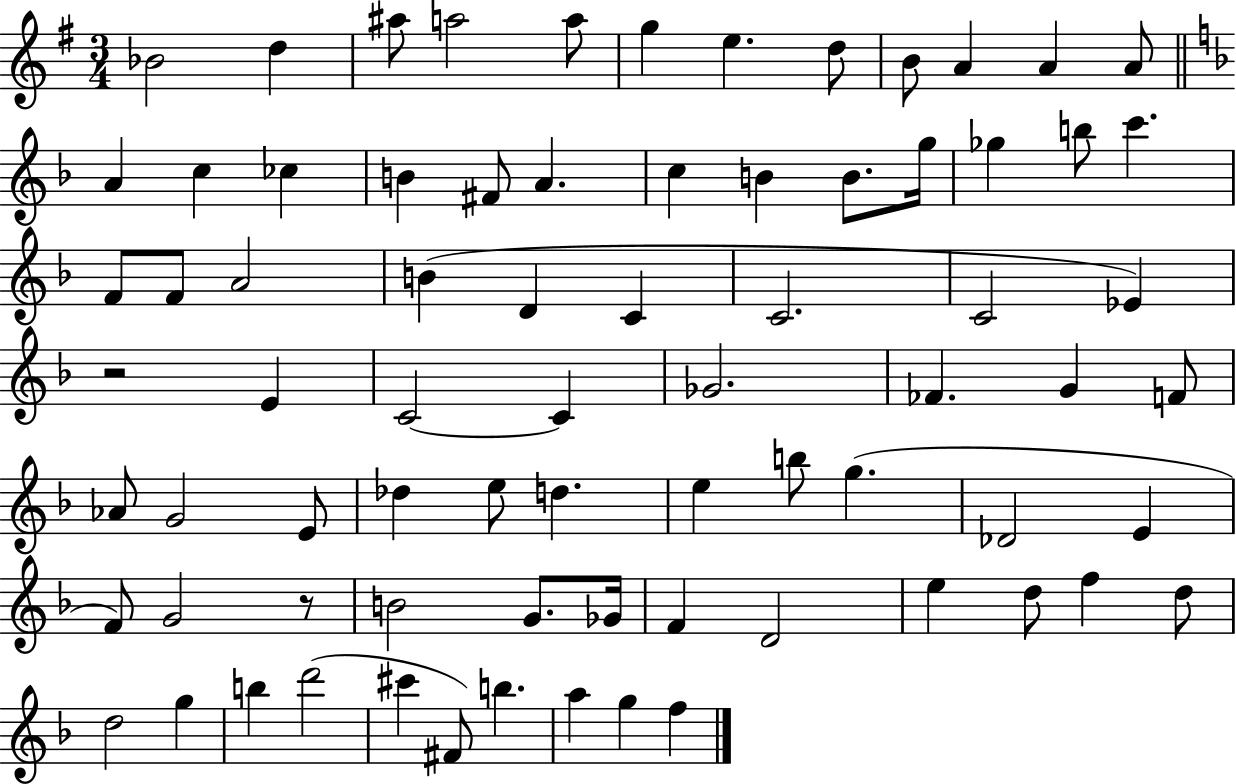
{
  \clef treble
  \numericTimeSignature
  \time 3/4
  \key g \major
  bes'2 d''4 | ais''8 a''2 a''8 | g''4 e''4. d''8 | b'8 a'4 a'4 a'8 | \break \bar "||" \break \key f \major a'4 c''4 ces''4 | b'4 fis'8 a'4. | c''4 b'4 b'8. g''16 | ges''4 b''8 c'''4. | \break f'8 f'8 a'2 | b'4( d'4 c'4 | c'2. | c'2 ees'4) | \break r2 e'4 | c'2~ c'4 | ges'2. | fes'4. g'4 f'8 | \break aes'8 g'2 e'8 | des''4 e''8 d''4. | e''4 b''8 g''4.( | des'2 e'4 | \break f'8) g'2 r8 | b'2 g'8. ges'16 | f'4 d'2 | e''4 d''8 f''4 d''8 | \break d''2 g''4 | b''4 d'''2( | cis'''4 fis'8) b''4. | a''4 g''4 f''4 | \break \bar "|."
}